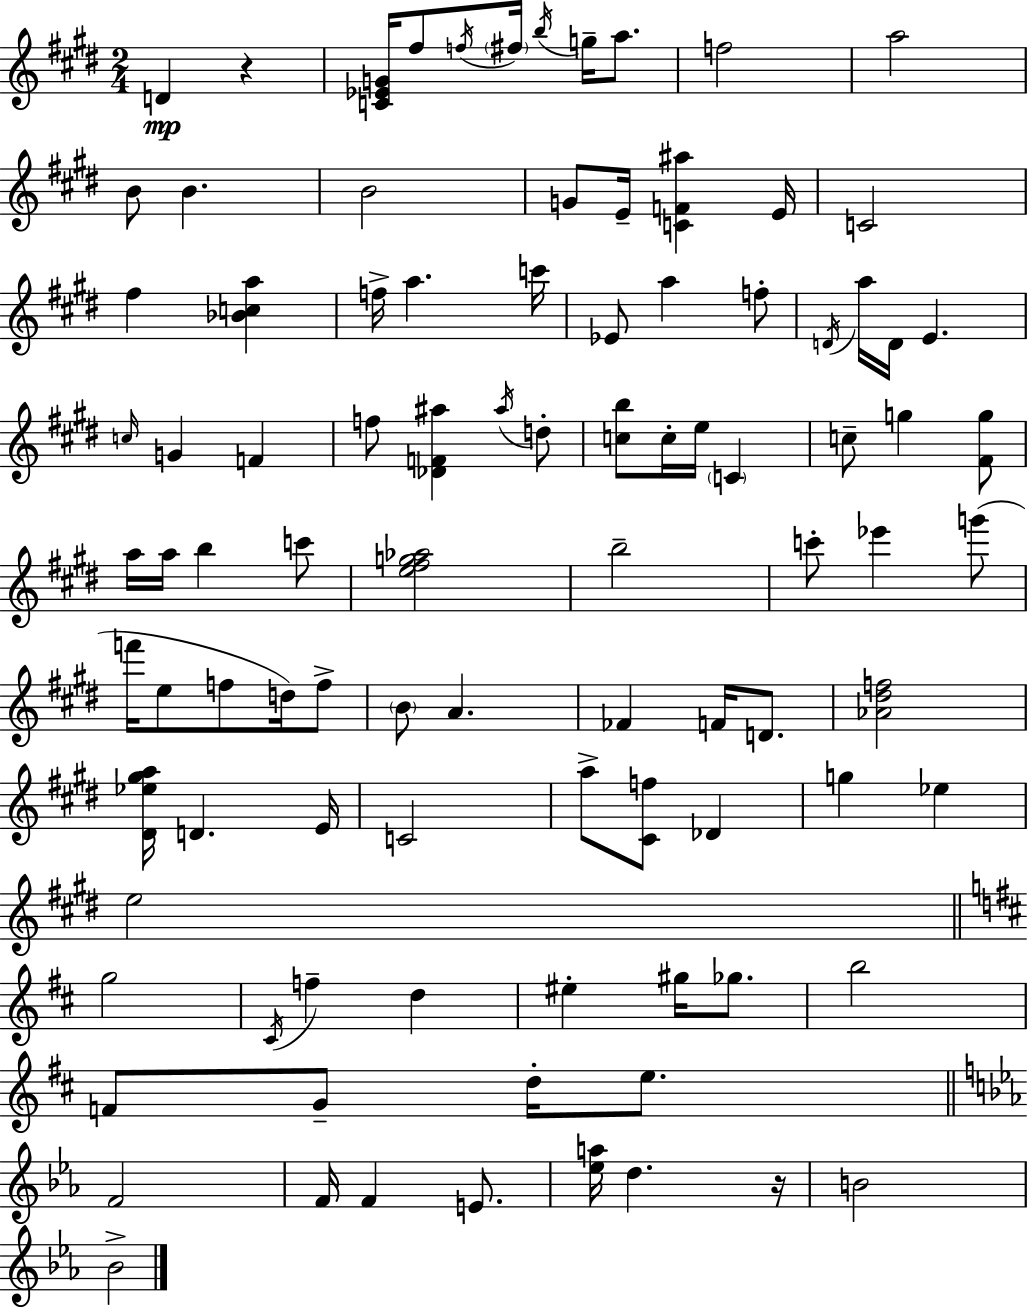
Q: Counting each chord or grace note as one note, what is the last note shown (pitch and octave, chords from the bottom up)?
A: Bb4